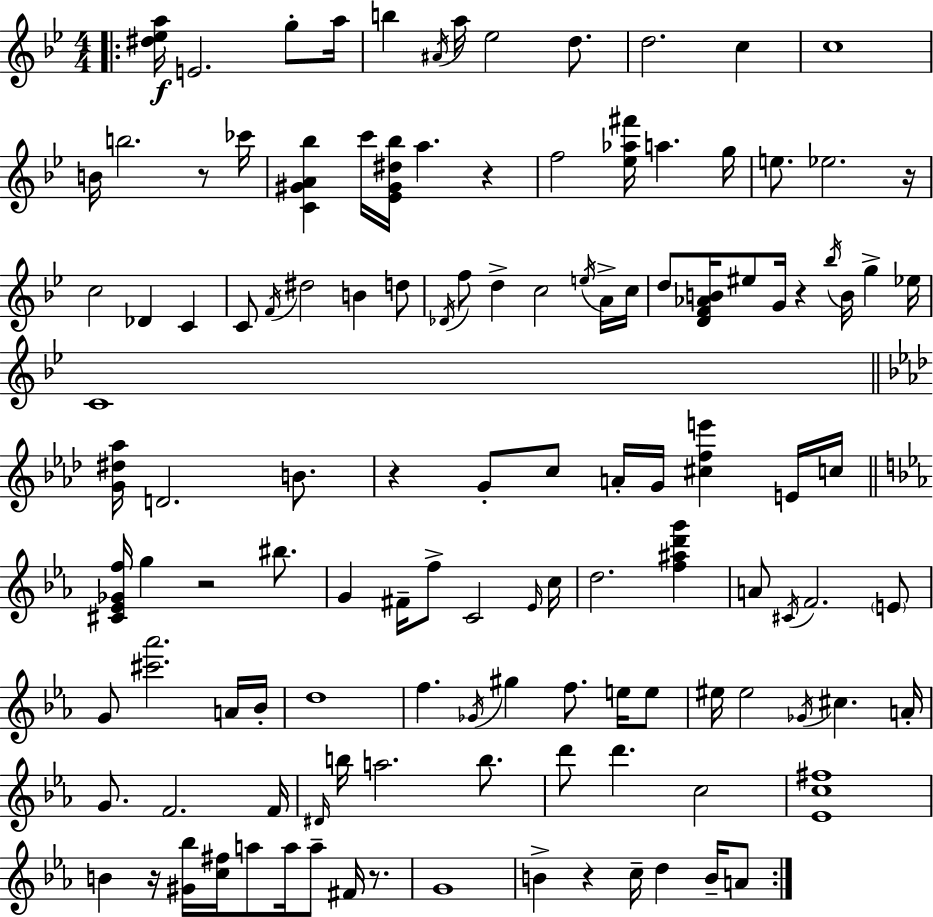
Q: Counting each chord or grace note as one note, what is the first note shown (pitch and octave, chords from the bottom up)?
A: [D#5,Eb5,A5]